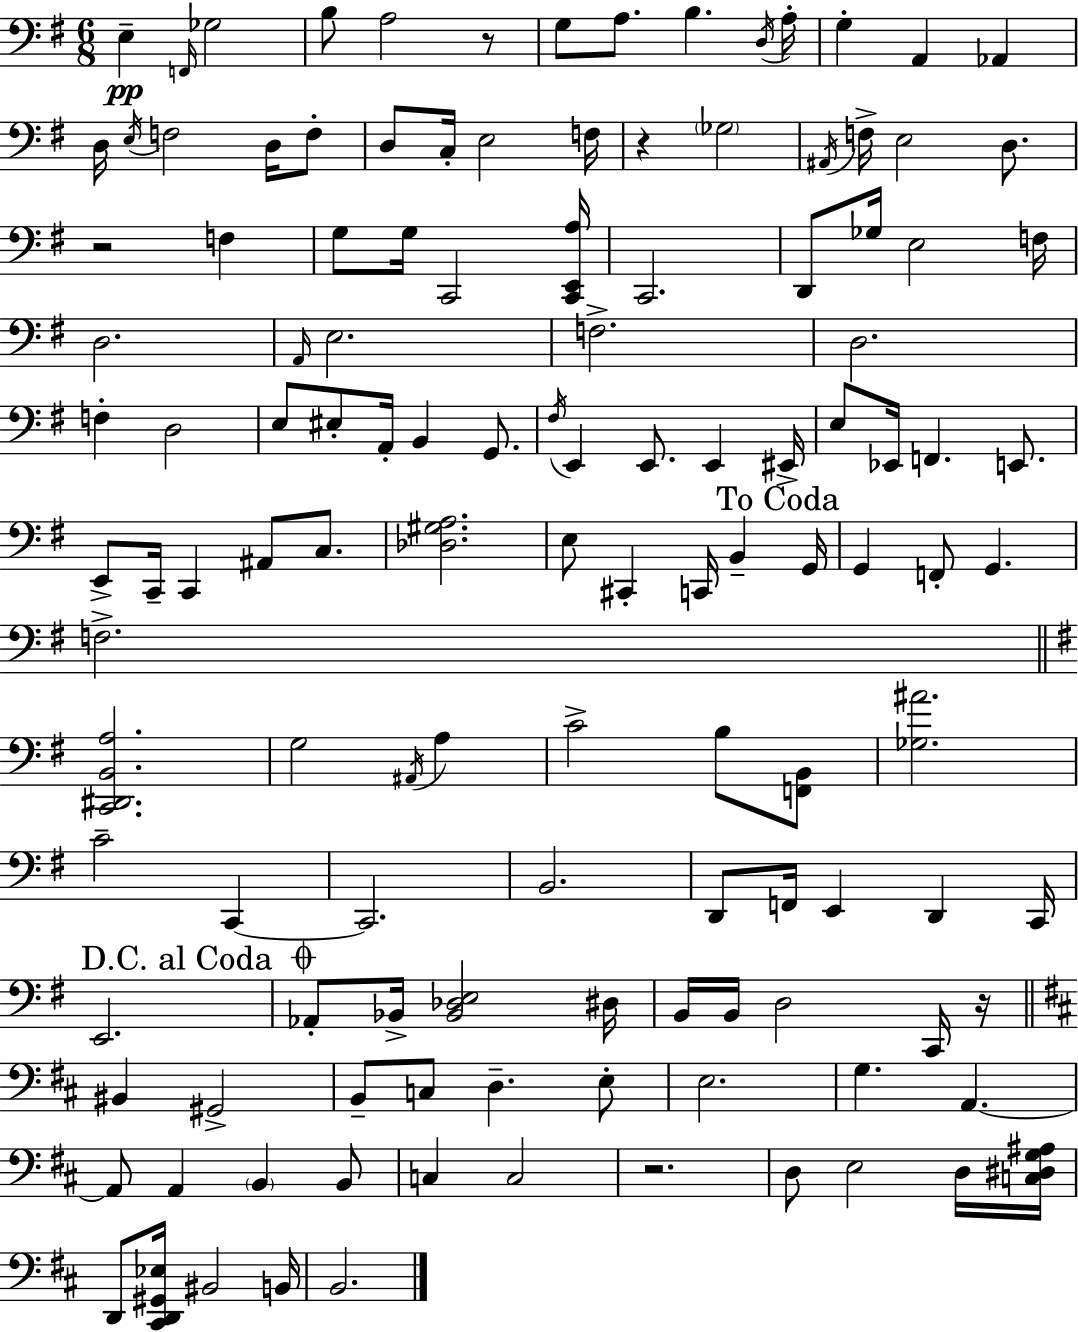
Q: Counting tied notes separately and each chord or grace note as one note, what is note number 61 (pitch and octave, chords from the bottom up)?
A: C2